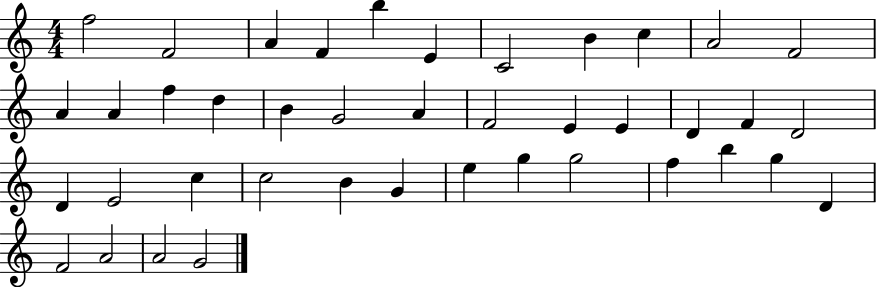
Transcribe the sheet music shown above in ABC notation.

X:1
T:
M:4/4
L:1/8
K:C
f4 F4 | A2 F2 b2 E2 | C4 B2 c2 | A4 F4 |
A2 A2 f2 d2 | B2 G4 A2 | F4 E2 E2 | D2 F2 D4 |
D2 E4 c2 | c4 B2 G2 | e2 g2 g4 | f2 b2 g2 D2 |
F4 A4 | A4 G4 |]